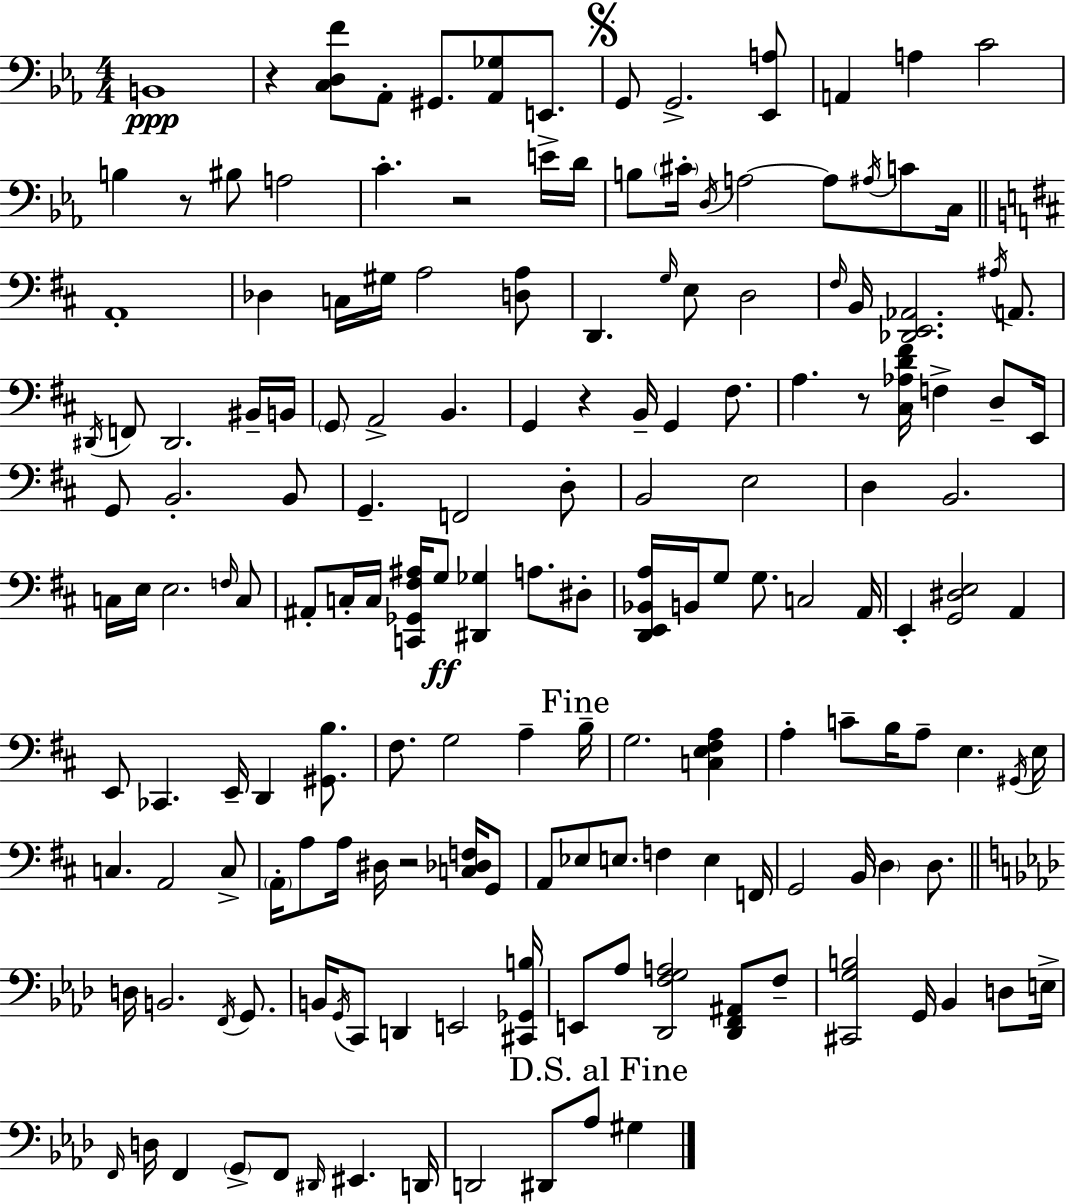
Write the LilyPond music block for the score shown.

{
  \clef bass
  \numericTimeSignature
  \time 4/4
  \key c \minor
  b,1\ppp | r4 <c d f'>8 aes,8-. gis,8. <aes, ges>8 e,8. | \mark \markup { \musicglyph "scripts.segno" } g,8 g,2.-> <ees, a>8 | a,4 a4 c'2 | \break b4 r8 bis8 a2 | c'4.-. r2 e'16-> d'16 | b8 \parenthesize cis'16-. \acciaccatura { d16 } a2~ a8 \acciaccatura { ais16 } c'8 c16 | \bar "||" \break \key b \minor a,1-. | des4 c16 gis16 a2 <d a>8 | d,4. \grace { g16 } e8 d2 | \grace { fis16 } b,16 <des, e, aes,>2. \acciaccatura { ais16 } a,8. | \break \acciaccatura { dis,16 } f,8 dis,2. bis,16-- b,16 | \parenthesize g,8 a,2-> b,4. | g,4 r4 b,16-- g,4 fis8. | a4. r8 <cis aes d' fis'>16 f4-> d8-- e,16 | \break g,8 b,2.-. b,8 | g,4.-- f,2 d8-. | b,2 e2 | d4 b,2. | \break c16 e16 e2. \grace { f16 } c8 | ais,8-. c16-. c16 <c, ges, fis ais>16 g8\ff <dis, ges>4 a8. dis8-. | <d, e, bes, a>16 b,16 g8 g8. c2 a,16 | e,4-. <g, dis e>2 a,4 | \break e,8 ces,4. e,16-- d,4 <gis, b>8. | fis8. g2 a4-- b16-- | \once \override Score.RehearsalMark.break-visibility = #begin-of-line-invisible \once \override Score.RehearsalMark.self-alignment-X = #RIGHT \mark "Fine" g2. <c e fis a>4 | a4-. c'8-- b16 a8-- e4. \acciaccatura { gis,16 } e16 | \break c4. a,2 c8-> | \parenthesize a,16-. a8 a16 dis16 r2 <c des f>16 g,8 | a,8 ees8 e8. f4 e4 f,16 | g,2 b,16 \parenthesize d4 d8. | \break \bar "||" \break \key aes \major d16 b,2. \acciaccatura { f,16 } g,8. | b,16 \acciaccatura { g,16 } c,8 d,4 e,2 <cis, ges, b>16 | e,8 aes8 <des, f g a>2 <des, f, ais,>8 f8-- | <cis, g b>2 g,16 bes,4 d8 e16-> | \break \grace { f,16 } d16 f,4 \parenthesize g,8-> f,8 \grace { dis,16 } eis,4. d,16 | d,2 dis,8 aes8 gis4 | \once \override Score.RehearsalMark.break-visibility = #begin-of-line-invisible \once \override Score.RehearsalMark.self-alignment-X = #RIGHT \mark "D.S. al Fine" \bar "|."
}